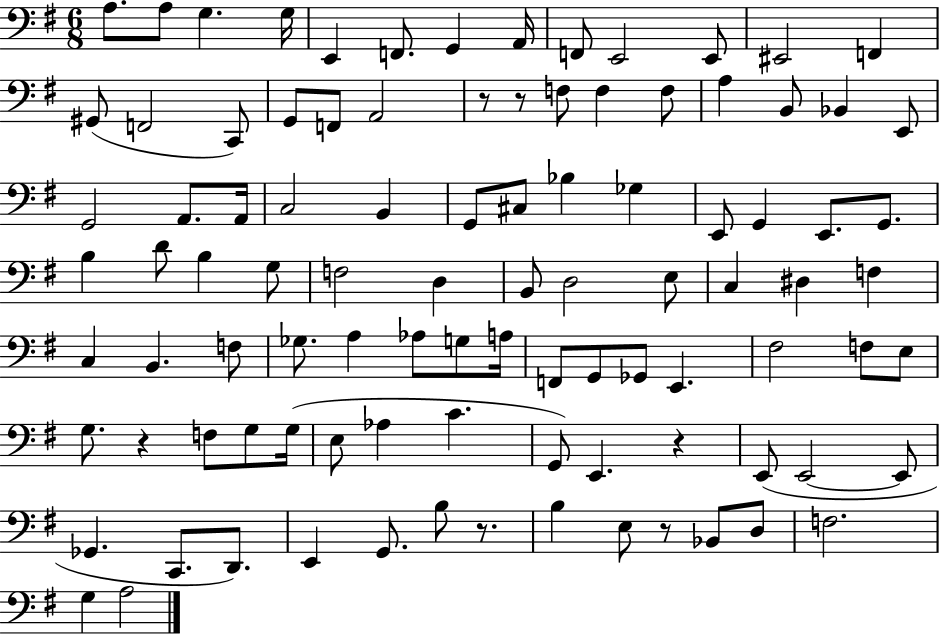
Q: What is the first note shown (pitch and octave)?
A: A3